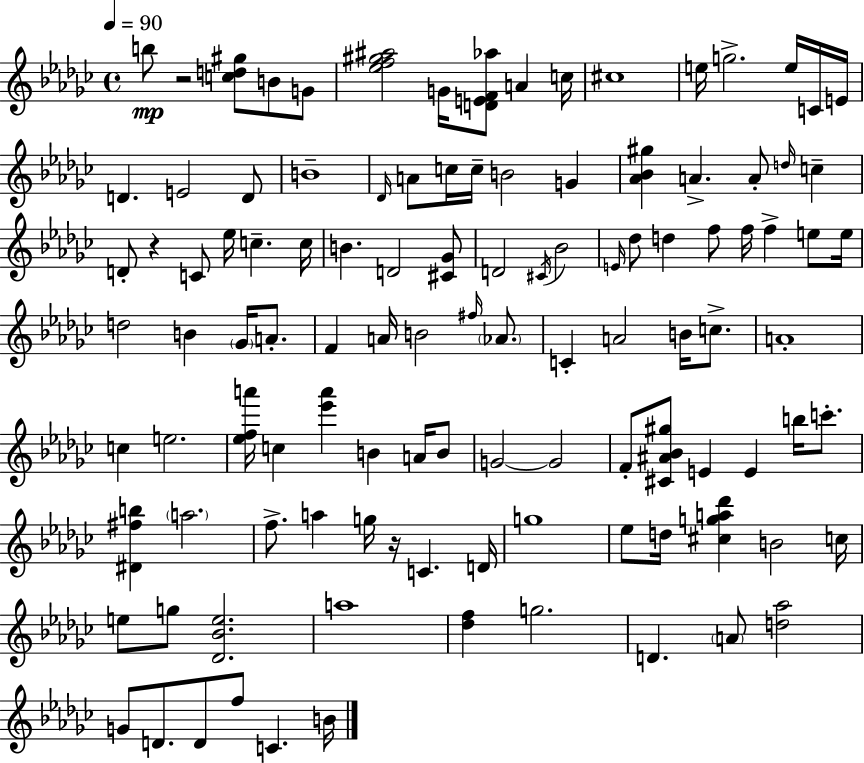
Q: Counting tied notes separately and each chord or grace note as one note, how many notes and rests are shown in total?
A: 110